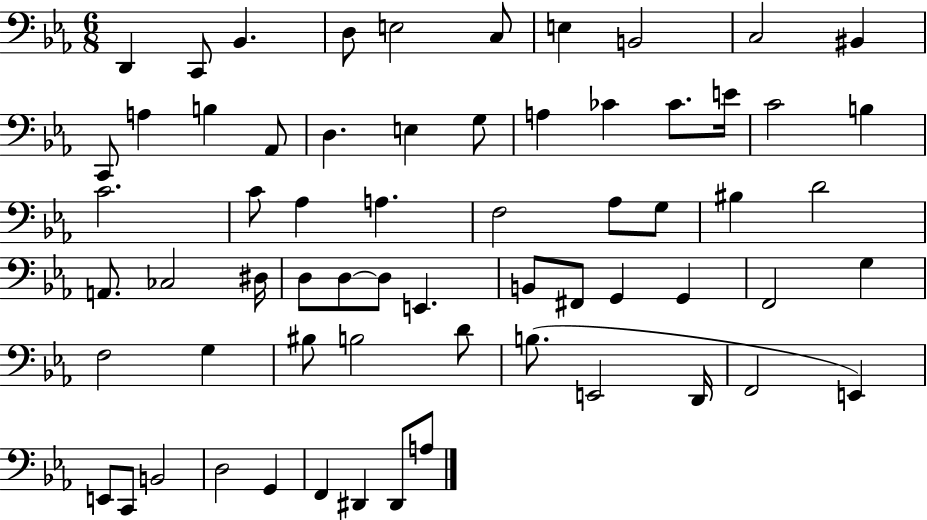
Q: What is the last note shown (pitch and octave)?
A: A3